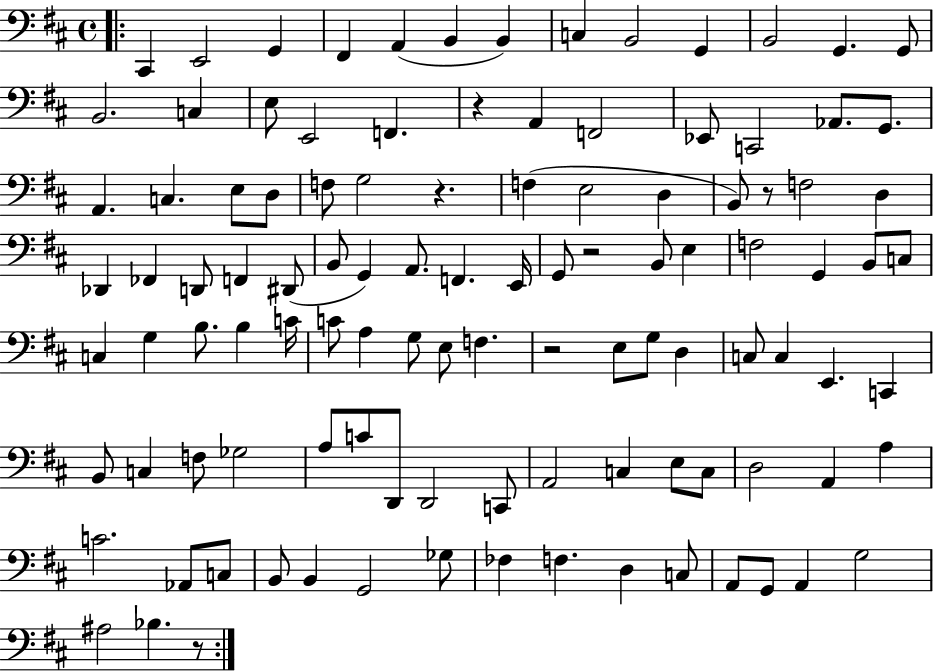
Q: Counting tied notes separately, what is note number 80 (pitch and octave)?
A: A2